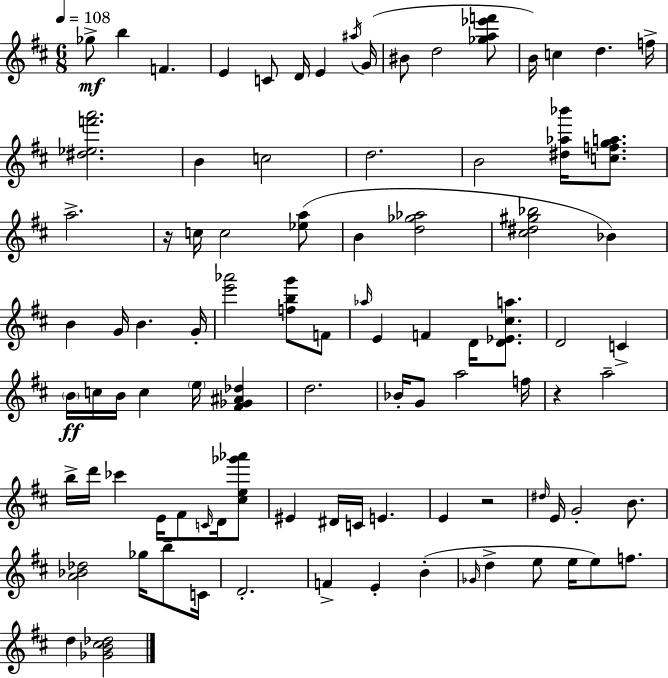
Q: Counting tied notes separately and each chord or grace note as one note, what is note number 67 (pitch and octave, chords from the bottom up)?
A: D#4